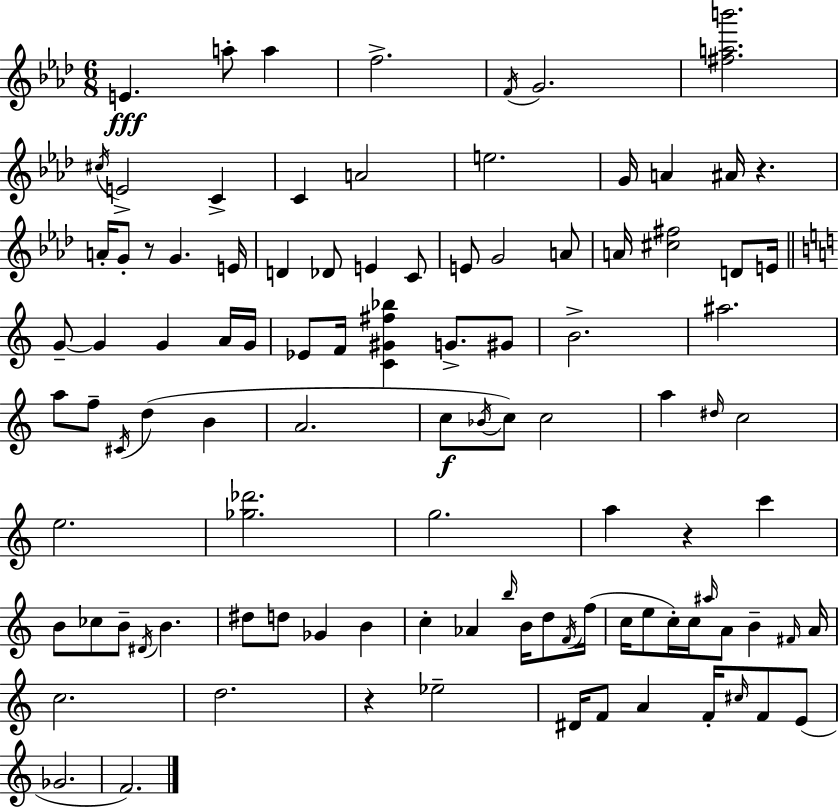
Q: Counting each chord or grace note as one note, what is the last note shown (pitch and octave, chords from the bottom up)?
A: F4